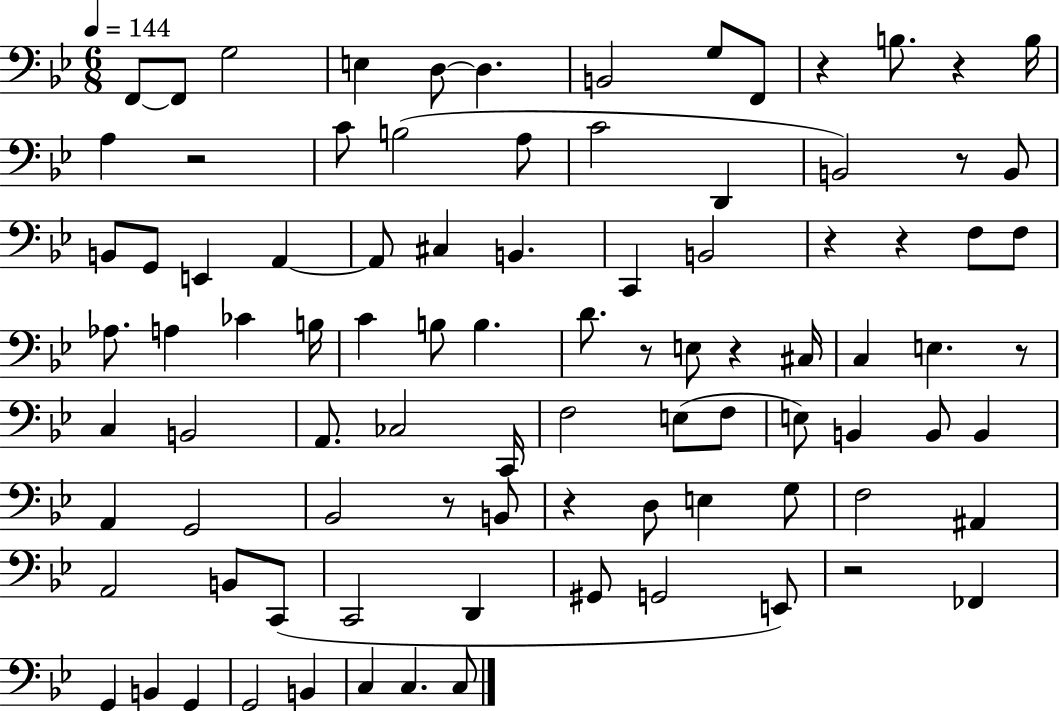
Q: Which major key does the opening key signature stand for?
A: Bb major